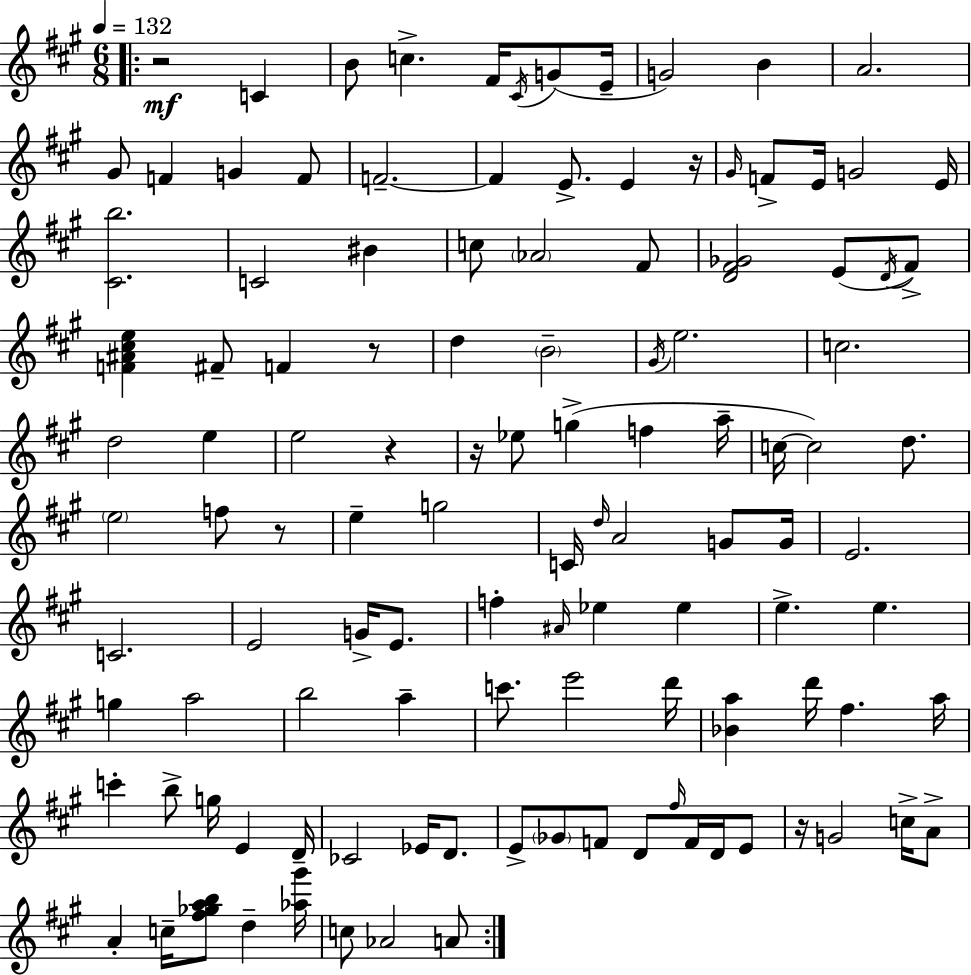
{
  \clef treble
  \numericTimeSignature
  \time 6/8
  \key a \major
  \tempo 4 = 132
  \repeat volta 2 { \bar ".|:" r2\mf c'4 | b'8 c''4.-> fis'16 \acciaccatura { cis'16 }( g'8 e'16-- | g'2) b'4 | a'2. | \break gis'8 f'4 g'4 f'8 | f'2.--~ | f'4 e'8.-> e'4 r16 | \grace { gis'16 } f'8-> e'16 g'2 e'16 | \break <cis' b''>2. | c'2 bis'4 | c''8 \parenthesize aes'2 fis'8 | <d' fis' ges'>2 e'8( \acciaccatura { d'16 } fis'8->) | \break <f' ais' cis'' e''>4 fis'8-- f'4 r8 | d''4 \parenthesize b'2-- | \acciaccatura { gis'16 } e''2. | c''2. | \break d''2 e''4 | e''2 r4 | r16 ees''8 g''4->( f''4 a''16-- | c''16~ c''2) d''8. | \break \parenthesize e''2 f''8 r8 | e''4-- g''2 | c'16 \grace { d''16 } a'2 g'8 g'16 | e'2. | \break c'2. | e'2 g'16-> e'8. | f''4-. \grace { ais'16 } ees''4 ees''4 | e''4.-> e''4. | \break g''4 a''2 | b''2 a''4-- | c'''8. e'''2 d'''16 | <bes' a''>4 d'''16 fis''4. a''16 | \break c'''4-. b''8-> g''16 e'4 d'16-- | ces'2 ees'16 d'8. | e'8-> \parenthesize ges'8 f'8 d'8 \grace { fis''16 } f'16 d'16 e'8 | r16 g'2 c''16-> a'8-> | \break a'4-. c''16-- <fis'' ges'' a'' b''>8 d''4-- <aes'' gis'''>16 | c''8 aes'2 a'8 | }
}